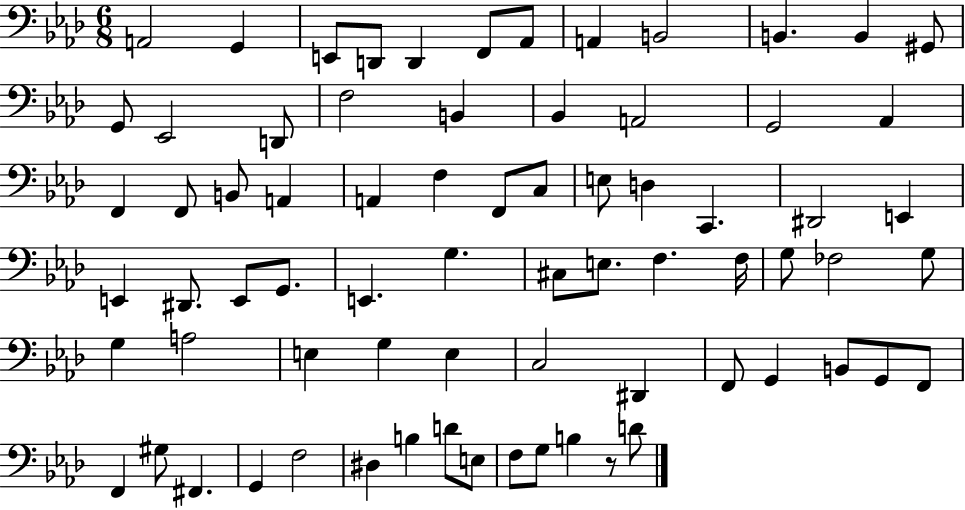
X:1
T:
M:6/8
L:1/8
K:Ab clef=bass
=A,,4 G,,2 | =E,, =D,, =D,,2 F,, A,, | =A,,2 =B,,4 | =B,,3 =B,,2 ^G,, |
G,, E,,4 =D,, | F,4 =B,,2 | B,,2 =A,,4 | G,,4 A,,2 |
F,,2 F,, =B,, =A,,2 | =A,,2 F,2 F,, C, | =E, =D,2 C,,3 | ^D,,4 =E,,2 |
=E,,2 ^D,,3/2 =E,, G,,3/2 | =E,,3 G,3 | ^C, =E,3/2 F,3 F,/2 | G, _F,4 G, |
G,2 =A,4 | =E,2 G,2 =E,2 | C,4 ^D,,2 | F,, G,,2 =B,, G,, F,, |
F,,2 ^G, ^F,,3 | G,,2 F,4 | ^D,2 =B,2 =D =E, | F, G, =B,2 z =D |]